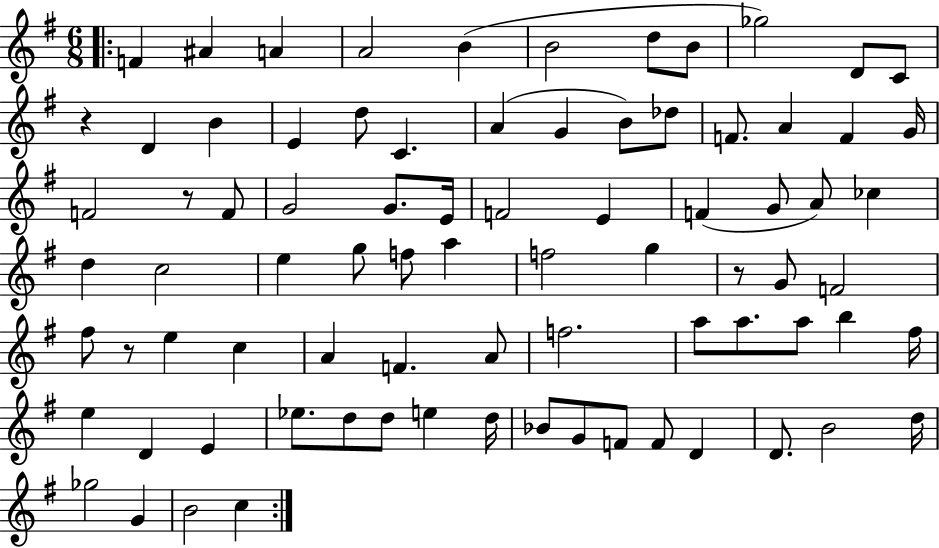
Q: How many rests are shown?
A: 4